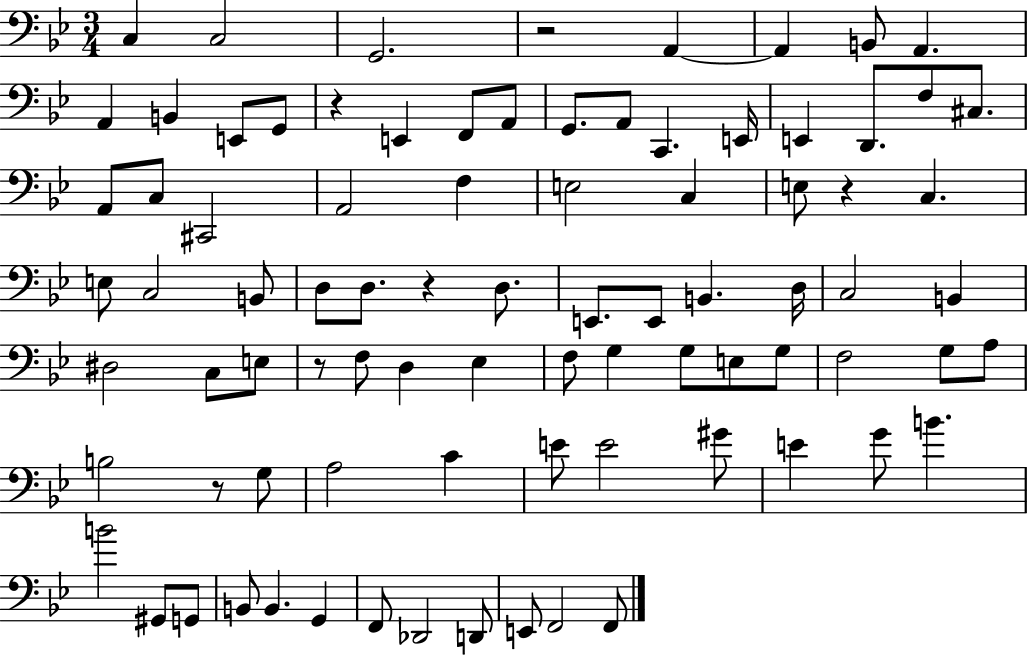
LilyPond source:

{
  \clef bass
  \numericTimeSignature
  \time 3/4
  \key bes \major
  c4 c2 | g,2. | r2 a,4~ | a,4 b,8 a,4. | \break a,4 b,4 e,8 g,8 | r4 e,4 f,8 a,8 | g,8. a,8 c,4. e,16 | e,4 d,8. f8 cis8. | \break a,8 c8 cis,2 | a,2 f4 | e2 c4 | e8 r4 c4. | \break e8 c2 b,8 | d8 d8. r4 d8. | e,8. e,8 b,4. d16 | c2 b,4 | \break dis2 c8 e8 | r8 f8 d4 ees4 | f8 g4 g8 e8 g8 | f2 g8 a8 | \break b2 r8 g8 | a2 c'4 | e'8 e'2 gis'8 | e'4 g'8 b'4. | \break b'2 gis,8 g,8 | b,8 b,4. g,4 | f,8 des,2 d,8 | e,8 f,2 f,8 | \break \bar "|."
}